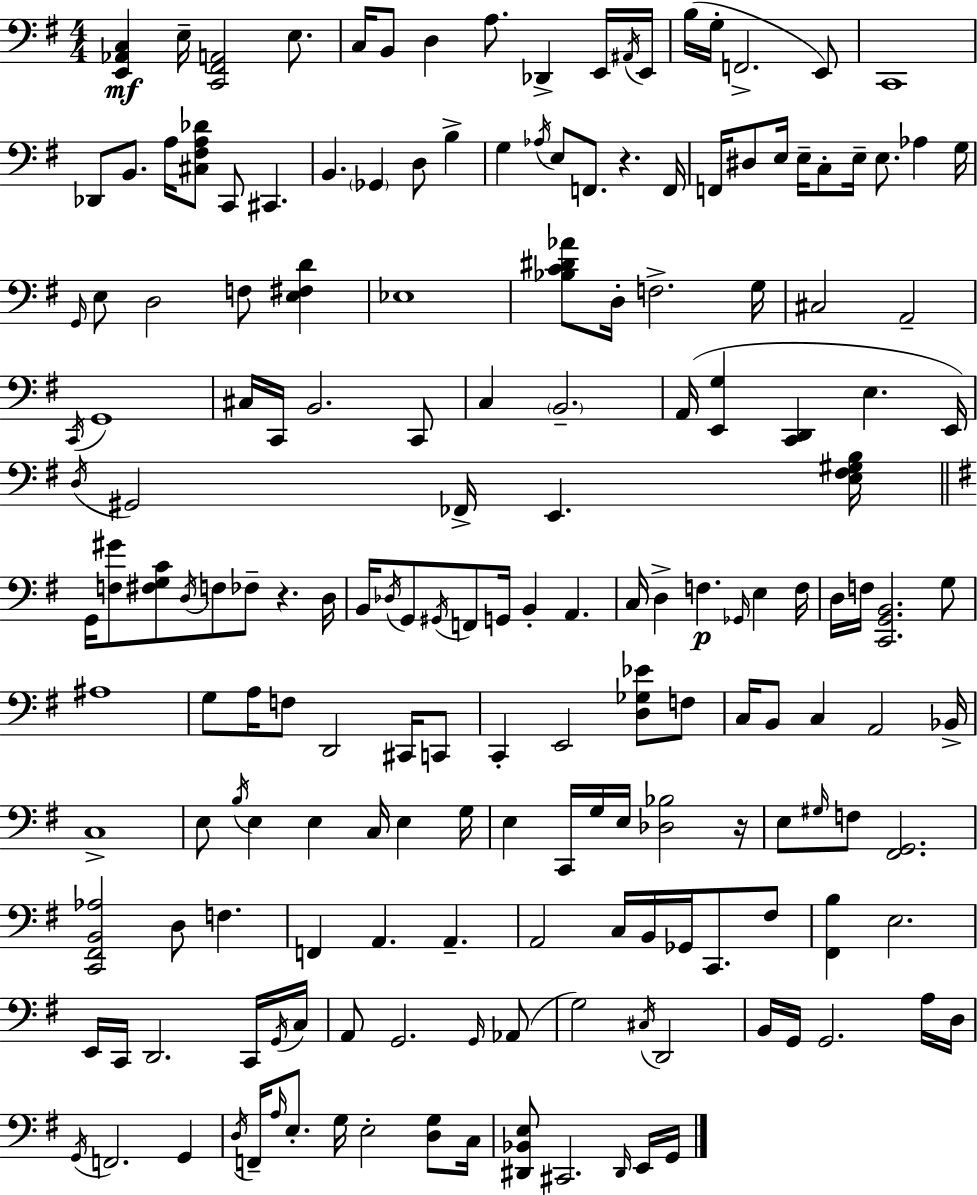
{
  \clef bass
  \numericTimeSignature
  \time 4/4
  \key g \major
  <e, aes, c>4\mf e16-- <c, fis, a,>2 e8. | c16 b,8 d4 a8. des,4-> e,16 \acciaccatura { ais,16 } e,16 | b16( g16-. f,2.-> e,8) | c,1 | \break des,8 b,8. a16 <cis fis a des'>8 c,8 cis,4. | b,4. \parenthesize ges,4 d8 b4-> | g4 \acciaccatura { aes16 } e8 f,8. r4. f,16 | f,16 dis8 e16 e16-- c8-. e16-- e8. aes4 g16 | \break \grace { g,16 } e8 d2 f8 <e fis d'>4 | ees1 | <bes c' dis' aes'>8 d16-. f2.-> g16 | cis2 a,2-- | \break \acciaccatura { c,16 } g,1 | cis16 c,16 b,2. c,8 | c4 \parenthesize b,2.-- | a,16( <e, g>4 <c, d,>4 e4. e,16) | \break \acciaccatura { d16 } gis,2 fes,16-> e,4. <e fis gis b>16 | \bar "||" \break \key g \major g,16 <f gis'>8 <fis g c'>8 \acciaccatura { d16 } f8 fes8-- r4. d16 | b,16 \acciaccatura { des16 } g,8 \acciaccatura { gis,16 } f,8 g,16 b,4-. a,4. | c16 d4-> f4.\p \grace { ges,16 } e4 f16 | d16 f16 <c, g, b,>2. g8 | \break ais1 | g8 a16 f8 d,2 cis,16 c,8 | c,4-. e,2 <d ges ees'>8 f8 | c16 b,8 c4 a,2 bes,16-> | \break c1-> | e8 \acciaccatura { b16 } e4 e4 c16 e4 g16 | e4 c,16 g16 e16 <des bes>2 r16 | e8 \grace { gis16 } f8 <fis, g,>2. | \break <c, fis, b, aes>2 d8 f4. | f,4 a,4. a,4.-- | a,2 c16 b,16 ges,16 c,8. fis8 | <fis, b>4 e2. | \break e,16 c,16 d,2. c,16 \acciaccatura { g,16 } c16 | a,8 g,2. \grace { g,16 }( aes,8 | g2) \acciaccatura { cis16 } d,2 | b,16 g,16 g,2. a16 d16 | \break \acciaccatura { g,16 } f,2. g,4 | \acciaccatura { d16 } f,16-- \grace { a16 } e8.-. g16 e2-. <d g>8 c16 | <dis, bes, e>8 cis,2. \grace { dis,16 } e,16 g,16 | \bar "|."
}